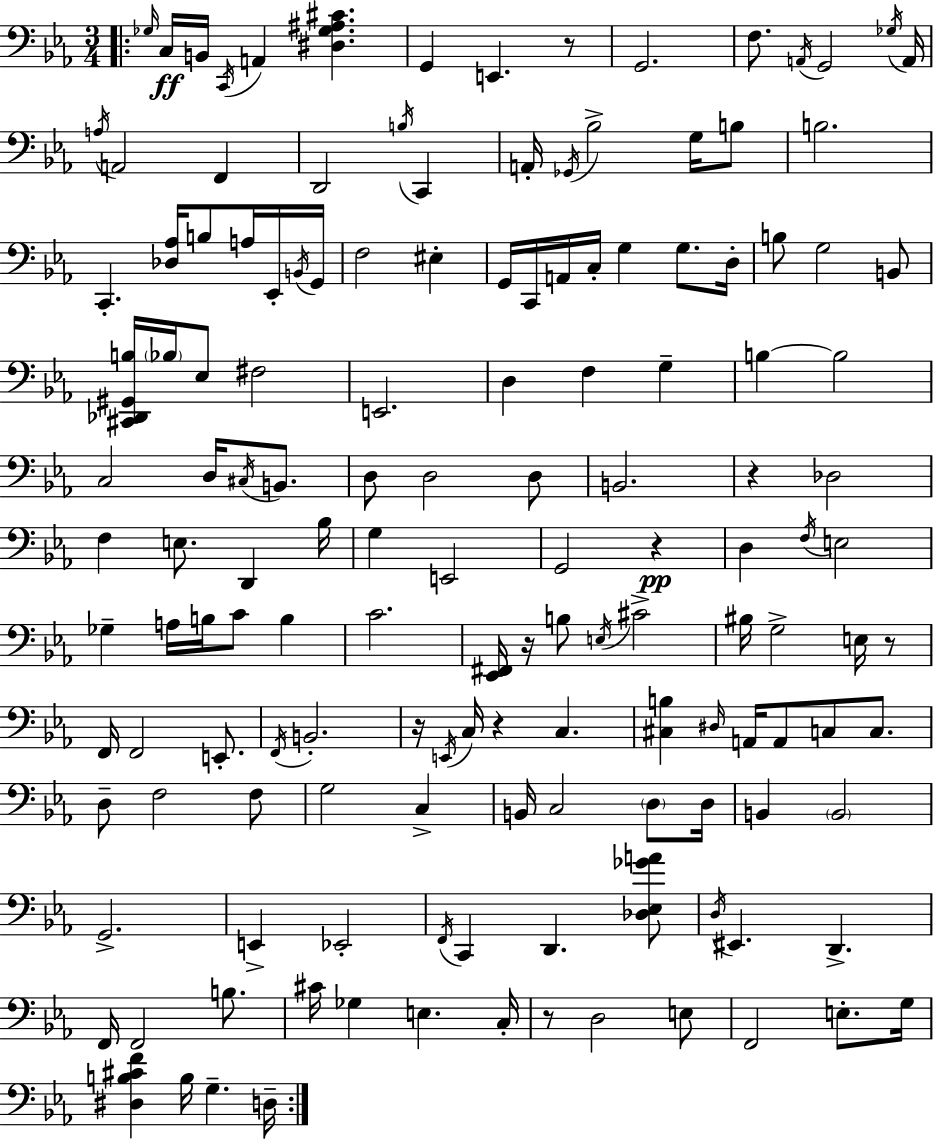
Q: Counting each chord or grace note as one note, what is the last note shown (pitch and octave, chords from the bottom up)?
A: D3